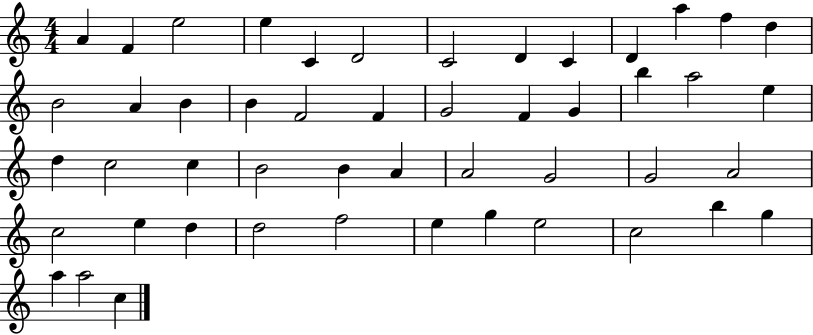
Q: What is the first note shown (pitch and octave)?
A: A4